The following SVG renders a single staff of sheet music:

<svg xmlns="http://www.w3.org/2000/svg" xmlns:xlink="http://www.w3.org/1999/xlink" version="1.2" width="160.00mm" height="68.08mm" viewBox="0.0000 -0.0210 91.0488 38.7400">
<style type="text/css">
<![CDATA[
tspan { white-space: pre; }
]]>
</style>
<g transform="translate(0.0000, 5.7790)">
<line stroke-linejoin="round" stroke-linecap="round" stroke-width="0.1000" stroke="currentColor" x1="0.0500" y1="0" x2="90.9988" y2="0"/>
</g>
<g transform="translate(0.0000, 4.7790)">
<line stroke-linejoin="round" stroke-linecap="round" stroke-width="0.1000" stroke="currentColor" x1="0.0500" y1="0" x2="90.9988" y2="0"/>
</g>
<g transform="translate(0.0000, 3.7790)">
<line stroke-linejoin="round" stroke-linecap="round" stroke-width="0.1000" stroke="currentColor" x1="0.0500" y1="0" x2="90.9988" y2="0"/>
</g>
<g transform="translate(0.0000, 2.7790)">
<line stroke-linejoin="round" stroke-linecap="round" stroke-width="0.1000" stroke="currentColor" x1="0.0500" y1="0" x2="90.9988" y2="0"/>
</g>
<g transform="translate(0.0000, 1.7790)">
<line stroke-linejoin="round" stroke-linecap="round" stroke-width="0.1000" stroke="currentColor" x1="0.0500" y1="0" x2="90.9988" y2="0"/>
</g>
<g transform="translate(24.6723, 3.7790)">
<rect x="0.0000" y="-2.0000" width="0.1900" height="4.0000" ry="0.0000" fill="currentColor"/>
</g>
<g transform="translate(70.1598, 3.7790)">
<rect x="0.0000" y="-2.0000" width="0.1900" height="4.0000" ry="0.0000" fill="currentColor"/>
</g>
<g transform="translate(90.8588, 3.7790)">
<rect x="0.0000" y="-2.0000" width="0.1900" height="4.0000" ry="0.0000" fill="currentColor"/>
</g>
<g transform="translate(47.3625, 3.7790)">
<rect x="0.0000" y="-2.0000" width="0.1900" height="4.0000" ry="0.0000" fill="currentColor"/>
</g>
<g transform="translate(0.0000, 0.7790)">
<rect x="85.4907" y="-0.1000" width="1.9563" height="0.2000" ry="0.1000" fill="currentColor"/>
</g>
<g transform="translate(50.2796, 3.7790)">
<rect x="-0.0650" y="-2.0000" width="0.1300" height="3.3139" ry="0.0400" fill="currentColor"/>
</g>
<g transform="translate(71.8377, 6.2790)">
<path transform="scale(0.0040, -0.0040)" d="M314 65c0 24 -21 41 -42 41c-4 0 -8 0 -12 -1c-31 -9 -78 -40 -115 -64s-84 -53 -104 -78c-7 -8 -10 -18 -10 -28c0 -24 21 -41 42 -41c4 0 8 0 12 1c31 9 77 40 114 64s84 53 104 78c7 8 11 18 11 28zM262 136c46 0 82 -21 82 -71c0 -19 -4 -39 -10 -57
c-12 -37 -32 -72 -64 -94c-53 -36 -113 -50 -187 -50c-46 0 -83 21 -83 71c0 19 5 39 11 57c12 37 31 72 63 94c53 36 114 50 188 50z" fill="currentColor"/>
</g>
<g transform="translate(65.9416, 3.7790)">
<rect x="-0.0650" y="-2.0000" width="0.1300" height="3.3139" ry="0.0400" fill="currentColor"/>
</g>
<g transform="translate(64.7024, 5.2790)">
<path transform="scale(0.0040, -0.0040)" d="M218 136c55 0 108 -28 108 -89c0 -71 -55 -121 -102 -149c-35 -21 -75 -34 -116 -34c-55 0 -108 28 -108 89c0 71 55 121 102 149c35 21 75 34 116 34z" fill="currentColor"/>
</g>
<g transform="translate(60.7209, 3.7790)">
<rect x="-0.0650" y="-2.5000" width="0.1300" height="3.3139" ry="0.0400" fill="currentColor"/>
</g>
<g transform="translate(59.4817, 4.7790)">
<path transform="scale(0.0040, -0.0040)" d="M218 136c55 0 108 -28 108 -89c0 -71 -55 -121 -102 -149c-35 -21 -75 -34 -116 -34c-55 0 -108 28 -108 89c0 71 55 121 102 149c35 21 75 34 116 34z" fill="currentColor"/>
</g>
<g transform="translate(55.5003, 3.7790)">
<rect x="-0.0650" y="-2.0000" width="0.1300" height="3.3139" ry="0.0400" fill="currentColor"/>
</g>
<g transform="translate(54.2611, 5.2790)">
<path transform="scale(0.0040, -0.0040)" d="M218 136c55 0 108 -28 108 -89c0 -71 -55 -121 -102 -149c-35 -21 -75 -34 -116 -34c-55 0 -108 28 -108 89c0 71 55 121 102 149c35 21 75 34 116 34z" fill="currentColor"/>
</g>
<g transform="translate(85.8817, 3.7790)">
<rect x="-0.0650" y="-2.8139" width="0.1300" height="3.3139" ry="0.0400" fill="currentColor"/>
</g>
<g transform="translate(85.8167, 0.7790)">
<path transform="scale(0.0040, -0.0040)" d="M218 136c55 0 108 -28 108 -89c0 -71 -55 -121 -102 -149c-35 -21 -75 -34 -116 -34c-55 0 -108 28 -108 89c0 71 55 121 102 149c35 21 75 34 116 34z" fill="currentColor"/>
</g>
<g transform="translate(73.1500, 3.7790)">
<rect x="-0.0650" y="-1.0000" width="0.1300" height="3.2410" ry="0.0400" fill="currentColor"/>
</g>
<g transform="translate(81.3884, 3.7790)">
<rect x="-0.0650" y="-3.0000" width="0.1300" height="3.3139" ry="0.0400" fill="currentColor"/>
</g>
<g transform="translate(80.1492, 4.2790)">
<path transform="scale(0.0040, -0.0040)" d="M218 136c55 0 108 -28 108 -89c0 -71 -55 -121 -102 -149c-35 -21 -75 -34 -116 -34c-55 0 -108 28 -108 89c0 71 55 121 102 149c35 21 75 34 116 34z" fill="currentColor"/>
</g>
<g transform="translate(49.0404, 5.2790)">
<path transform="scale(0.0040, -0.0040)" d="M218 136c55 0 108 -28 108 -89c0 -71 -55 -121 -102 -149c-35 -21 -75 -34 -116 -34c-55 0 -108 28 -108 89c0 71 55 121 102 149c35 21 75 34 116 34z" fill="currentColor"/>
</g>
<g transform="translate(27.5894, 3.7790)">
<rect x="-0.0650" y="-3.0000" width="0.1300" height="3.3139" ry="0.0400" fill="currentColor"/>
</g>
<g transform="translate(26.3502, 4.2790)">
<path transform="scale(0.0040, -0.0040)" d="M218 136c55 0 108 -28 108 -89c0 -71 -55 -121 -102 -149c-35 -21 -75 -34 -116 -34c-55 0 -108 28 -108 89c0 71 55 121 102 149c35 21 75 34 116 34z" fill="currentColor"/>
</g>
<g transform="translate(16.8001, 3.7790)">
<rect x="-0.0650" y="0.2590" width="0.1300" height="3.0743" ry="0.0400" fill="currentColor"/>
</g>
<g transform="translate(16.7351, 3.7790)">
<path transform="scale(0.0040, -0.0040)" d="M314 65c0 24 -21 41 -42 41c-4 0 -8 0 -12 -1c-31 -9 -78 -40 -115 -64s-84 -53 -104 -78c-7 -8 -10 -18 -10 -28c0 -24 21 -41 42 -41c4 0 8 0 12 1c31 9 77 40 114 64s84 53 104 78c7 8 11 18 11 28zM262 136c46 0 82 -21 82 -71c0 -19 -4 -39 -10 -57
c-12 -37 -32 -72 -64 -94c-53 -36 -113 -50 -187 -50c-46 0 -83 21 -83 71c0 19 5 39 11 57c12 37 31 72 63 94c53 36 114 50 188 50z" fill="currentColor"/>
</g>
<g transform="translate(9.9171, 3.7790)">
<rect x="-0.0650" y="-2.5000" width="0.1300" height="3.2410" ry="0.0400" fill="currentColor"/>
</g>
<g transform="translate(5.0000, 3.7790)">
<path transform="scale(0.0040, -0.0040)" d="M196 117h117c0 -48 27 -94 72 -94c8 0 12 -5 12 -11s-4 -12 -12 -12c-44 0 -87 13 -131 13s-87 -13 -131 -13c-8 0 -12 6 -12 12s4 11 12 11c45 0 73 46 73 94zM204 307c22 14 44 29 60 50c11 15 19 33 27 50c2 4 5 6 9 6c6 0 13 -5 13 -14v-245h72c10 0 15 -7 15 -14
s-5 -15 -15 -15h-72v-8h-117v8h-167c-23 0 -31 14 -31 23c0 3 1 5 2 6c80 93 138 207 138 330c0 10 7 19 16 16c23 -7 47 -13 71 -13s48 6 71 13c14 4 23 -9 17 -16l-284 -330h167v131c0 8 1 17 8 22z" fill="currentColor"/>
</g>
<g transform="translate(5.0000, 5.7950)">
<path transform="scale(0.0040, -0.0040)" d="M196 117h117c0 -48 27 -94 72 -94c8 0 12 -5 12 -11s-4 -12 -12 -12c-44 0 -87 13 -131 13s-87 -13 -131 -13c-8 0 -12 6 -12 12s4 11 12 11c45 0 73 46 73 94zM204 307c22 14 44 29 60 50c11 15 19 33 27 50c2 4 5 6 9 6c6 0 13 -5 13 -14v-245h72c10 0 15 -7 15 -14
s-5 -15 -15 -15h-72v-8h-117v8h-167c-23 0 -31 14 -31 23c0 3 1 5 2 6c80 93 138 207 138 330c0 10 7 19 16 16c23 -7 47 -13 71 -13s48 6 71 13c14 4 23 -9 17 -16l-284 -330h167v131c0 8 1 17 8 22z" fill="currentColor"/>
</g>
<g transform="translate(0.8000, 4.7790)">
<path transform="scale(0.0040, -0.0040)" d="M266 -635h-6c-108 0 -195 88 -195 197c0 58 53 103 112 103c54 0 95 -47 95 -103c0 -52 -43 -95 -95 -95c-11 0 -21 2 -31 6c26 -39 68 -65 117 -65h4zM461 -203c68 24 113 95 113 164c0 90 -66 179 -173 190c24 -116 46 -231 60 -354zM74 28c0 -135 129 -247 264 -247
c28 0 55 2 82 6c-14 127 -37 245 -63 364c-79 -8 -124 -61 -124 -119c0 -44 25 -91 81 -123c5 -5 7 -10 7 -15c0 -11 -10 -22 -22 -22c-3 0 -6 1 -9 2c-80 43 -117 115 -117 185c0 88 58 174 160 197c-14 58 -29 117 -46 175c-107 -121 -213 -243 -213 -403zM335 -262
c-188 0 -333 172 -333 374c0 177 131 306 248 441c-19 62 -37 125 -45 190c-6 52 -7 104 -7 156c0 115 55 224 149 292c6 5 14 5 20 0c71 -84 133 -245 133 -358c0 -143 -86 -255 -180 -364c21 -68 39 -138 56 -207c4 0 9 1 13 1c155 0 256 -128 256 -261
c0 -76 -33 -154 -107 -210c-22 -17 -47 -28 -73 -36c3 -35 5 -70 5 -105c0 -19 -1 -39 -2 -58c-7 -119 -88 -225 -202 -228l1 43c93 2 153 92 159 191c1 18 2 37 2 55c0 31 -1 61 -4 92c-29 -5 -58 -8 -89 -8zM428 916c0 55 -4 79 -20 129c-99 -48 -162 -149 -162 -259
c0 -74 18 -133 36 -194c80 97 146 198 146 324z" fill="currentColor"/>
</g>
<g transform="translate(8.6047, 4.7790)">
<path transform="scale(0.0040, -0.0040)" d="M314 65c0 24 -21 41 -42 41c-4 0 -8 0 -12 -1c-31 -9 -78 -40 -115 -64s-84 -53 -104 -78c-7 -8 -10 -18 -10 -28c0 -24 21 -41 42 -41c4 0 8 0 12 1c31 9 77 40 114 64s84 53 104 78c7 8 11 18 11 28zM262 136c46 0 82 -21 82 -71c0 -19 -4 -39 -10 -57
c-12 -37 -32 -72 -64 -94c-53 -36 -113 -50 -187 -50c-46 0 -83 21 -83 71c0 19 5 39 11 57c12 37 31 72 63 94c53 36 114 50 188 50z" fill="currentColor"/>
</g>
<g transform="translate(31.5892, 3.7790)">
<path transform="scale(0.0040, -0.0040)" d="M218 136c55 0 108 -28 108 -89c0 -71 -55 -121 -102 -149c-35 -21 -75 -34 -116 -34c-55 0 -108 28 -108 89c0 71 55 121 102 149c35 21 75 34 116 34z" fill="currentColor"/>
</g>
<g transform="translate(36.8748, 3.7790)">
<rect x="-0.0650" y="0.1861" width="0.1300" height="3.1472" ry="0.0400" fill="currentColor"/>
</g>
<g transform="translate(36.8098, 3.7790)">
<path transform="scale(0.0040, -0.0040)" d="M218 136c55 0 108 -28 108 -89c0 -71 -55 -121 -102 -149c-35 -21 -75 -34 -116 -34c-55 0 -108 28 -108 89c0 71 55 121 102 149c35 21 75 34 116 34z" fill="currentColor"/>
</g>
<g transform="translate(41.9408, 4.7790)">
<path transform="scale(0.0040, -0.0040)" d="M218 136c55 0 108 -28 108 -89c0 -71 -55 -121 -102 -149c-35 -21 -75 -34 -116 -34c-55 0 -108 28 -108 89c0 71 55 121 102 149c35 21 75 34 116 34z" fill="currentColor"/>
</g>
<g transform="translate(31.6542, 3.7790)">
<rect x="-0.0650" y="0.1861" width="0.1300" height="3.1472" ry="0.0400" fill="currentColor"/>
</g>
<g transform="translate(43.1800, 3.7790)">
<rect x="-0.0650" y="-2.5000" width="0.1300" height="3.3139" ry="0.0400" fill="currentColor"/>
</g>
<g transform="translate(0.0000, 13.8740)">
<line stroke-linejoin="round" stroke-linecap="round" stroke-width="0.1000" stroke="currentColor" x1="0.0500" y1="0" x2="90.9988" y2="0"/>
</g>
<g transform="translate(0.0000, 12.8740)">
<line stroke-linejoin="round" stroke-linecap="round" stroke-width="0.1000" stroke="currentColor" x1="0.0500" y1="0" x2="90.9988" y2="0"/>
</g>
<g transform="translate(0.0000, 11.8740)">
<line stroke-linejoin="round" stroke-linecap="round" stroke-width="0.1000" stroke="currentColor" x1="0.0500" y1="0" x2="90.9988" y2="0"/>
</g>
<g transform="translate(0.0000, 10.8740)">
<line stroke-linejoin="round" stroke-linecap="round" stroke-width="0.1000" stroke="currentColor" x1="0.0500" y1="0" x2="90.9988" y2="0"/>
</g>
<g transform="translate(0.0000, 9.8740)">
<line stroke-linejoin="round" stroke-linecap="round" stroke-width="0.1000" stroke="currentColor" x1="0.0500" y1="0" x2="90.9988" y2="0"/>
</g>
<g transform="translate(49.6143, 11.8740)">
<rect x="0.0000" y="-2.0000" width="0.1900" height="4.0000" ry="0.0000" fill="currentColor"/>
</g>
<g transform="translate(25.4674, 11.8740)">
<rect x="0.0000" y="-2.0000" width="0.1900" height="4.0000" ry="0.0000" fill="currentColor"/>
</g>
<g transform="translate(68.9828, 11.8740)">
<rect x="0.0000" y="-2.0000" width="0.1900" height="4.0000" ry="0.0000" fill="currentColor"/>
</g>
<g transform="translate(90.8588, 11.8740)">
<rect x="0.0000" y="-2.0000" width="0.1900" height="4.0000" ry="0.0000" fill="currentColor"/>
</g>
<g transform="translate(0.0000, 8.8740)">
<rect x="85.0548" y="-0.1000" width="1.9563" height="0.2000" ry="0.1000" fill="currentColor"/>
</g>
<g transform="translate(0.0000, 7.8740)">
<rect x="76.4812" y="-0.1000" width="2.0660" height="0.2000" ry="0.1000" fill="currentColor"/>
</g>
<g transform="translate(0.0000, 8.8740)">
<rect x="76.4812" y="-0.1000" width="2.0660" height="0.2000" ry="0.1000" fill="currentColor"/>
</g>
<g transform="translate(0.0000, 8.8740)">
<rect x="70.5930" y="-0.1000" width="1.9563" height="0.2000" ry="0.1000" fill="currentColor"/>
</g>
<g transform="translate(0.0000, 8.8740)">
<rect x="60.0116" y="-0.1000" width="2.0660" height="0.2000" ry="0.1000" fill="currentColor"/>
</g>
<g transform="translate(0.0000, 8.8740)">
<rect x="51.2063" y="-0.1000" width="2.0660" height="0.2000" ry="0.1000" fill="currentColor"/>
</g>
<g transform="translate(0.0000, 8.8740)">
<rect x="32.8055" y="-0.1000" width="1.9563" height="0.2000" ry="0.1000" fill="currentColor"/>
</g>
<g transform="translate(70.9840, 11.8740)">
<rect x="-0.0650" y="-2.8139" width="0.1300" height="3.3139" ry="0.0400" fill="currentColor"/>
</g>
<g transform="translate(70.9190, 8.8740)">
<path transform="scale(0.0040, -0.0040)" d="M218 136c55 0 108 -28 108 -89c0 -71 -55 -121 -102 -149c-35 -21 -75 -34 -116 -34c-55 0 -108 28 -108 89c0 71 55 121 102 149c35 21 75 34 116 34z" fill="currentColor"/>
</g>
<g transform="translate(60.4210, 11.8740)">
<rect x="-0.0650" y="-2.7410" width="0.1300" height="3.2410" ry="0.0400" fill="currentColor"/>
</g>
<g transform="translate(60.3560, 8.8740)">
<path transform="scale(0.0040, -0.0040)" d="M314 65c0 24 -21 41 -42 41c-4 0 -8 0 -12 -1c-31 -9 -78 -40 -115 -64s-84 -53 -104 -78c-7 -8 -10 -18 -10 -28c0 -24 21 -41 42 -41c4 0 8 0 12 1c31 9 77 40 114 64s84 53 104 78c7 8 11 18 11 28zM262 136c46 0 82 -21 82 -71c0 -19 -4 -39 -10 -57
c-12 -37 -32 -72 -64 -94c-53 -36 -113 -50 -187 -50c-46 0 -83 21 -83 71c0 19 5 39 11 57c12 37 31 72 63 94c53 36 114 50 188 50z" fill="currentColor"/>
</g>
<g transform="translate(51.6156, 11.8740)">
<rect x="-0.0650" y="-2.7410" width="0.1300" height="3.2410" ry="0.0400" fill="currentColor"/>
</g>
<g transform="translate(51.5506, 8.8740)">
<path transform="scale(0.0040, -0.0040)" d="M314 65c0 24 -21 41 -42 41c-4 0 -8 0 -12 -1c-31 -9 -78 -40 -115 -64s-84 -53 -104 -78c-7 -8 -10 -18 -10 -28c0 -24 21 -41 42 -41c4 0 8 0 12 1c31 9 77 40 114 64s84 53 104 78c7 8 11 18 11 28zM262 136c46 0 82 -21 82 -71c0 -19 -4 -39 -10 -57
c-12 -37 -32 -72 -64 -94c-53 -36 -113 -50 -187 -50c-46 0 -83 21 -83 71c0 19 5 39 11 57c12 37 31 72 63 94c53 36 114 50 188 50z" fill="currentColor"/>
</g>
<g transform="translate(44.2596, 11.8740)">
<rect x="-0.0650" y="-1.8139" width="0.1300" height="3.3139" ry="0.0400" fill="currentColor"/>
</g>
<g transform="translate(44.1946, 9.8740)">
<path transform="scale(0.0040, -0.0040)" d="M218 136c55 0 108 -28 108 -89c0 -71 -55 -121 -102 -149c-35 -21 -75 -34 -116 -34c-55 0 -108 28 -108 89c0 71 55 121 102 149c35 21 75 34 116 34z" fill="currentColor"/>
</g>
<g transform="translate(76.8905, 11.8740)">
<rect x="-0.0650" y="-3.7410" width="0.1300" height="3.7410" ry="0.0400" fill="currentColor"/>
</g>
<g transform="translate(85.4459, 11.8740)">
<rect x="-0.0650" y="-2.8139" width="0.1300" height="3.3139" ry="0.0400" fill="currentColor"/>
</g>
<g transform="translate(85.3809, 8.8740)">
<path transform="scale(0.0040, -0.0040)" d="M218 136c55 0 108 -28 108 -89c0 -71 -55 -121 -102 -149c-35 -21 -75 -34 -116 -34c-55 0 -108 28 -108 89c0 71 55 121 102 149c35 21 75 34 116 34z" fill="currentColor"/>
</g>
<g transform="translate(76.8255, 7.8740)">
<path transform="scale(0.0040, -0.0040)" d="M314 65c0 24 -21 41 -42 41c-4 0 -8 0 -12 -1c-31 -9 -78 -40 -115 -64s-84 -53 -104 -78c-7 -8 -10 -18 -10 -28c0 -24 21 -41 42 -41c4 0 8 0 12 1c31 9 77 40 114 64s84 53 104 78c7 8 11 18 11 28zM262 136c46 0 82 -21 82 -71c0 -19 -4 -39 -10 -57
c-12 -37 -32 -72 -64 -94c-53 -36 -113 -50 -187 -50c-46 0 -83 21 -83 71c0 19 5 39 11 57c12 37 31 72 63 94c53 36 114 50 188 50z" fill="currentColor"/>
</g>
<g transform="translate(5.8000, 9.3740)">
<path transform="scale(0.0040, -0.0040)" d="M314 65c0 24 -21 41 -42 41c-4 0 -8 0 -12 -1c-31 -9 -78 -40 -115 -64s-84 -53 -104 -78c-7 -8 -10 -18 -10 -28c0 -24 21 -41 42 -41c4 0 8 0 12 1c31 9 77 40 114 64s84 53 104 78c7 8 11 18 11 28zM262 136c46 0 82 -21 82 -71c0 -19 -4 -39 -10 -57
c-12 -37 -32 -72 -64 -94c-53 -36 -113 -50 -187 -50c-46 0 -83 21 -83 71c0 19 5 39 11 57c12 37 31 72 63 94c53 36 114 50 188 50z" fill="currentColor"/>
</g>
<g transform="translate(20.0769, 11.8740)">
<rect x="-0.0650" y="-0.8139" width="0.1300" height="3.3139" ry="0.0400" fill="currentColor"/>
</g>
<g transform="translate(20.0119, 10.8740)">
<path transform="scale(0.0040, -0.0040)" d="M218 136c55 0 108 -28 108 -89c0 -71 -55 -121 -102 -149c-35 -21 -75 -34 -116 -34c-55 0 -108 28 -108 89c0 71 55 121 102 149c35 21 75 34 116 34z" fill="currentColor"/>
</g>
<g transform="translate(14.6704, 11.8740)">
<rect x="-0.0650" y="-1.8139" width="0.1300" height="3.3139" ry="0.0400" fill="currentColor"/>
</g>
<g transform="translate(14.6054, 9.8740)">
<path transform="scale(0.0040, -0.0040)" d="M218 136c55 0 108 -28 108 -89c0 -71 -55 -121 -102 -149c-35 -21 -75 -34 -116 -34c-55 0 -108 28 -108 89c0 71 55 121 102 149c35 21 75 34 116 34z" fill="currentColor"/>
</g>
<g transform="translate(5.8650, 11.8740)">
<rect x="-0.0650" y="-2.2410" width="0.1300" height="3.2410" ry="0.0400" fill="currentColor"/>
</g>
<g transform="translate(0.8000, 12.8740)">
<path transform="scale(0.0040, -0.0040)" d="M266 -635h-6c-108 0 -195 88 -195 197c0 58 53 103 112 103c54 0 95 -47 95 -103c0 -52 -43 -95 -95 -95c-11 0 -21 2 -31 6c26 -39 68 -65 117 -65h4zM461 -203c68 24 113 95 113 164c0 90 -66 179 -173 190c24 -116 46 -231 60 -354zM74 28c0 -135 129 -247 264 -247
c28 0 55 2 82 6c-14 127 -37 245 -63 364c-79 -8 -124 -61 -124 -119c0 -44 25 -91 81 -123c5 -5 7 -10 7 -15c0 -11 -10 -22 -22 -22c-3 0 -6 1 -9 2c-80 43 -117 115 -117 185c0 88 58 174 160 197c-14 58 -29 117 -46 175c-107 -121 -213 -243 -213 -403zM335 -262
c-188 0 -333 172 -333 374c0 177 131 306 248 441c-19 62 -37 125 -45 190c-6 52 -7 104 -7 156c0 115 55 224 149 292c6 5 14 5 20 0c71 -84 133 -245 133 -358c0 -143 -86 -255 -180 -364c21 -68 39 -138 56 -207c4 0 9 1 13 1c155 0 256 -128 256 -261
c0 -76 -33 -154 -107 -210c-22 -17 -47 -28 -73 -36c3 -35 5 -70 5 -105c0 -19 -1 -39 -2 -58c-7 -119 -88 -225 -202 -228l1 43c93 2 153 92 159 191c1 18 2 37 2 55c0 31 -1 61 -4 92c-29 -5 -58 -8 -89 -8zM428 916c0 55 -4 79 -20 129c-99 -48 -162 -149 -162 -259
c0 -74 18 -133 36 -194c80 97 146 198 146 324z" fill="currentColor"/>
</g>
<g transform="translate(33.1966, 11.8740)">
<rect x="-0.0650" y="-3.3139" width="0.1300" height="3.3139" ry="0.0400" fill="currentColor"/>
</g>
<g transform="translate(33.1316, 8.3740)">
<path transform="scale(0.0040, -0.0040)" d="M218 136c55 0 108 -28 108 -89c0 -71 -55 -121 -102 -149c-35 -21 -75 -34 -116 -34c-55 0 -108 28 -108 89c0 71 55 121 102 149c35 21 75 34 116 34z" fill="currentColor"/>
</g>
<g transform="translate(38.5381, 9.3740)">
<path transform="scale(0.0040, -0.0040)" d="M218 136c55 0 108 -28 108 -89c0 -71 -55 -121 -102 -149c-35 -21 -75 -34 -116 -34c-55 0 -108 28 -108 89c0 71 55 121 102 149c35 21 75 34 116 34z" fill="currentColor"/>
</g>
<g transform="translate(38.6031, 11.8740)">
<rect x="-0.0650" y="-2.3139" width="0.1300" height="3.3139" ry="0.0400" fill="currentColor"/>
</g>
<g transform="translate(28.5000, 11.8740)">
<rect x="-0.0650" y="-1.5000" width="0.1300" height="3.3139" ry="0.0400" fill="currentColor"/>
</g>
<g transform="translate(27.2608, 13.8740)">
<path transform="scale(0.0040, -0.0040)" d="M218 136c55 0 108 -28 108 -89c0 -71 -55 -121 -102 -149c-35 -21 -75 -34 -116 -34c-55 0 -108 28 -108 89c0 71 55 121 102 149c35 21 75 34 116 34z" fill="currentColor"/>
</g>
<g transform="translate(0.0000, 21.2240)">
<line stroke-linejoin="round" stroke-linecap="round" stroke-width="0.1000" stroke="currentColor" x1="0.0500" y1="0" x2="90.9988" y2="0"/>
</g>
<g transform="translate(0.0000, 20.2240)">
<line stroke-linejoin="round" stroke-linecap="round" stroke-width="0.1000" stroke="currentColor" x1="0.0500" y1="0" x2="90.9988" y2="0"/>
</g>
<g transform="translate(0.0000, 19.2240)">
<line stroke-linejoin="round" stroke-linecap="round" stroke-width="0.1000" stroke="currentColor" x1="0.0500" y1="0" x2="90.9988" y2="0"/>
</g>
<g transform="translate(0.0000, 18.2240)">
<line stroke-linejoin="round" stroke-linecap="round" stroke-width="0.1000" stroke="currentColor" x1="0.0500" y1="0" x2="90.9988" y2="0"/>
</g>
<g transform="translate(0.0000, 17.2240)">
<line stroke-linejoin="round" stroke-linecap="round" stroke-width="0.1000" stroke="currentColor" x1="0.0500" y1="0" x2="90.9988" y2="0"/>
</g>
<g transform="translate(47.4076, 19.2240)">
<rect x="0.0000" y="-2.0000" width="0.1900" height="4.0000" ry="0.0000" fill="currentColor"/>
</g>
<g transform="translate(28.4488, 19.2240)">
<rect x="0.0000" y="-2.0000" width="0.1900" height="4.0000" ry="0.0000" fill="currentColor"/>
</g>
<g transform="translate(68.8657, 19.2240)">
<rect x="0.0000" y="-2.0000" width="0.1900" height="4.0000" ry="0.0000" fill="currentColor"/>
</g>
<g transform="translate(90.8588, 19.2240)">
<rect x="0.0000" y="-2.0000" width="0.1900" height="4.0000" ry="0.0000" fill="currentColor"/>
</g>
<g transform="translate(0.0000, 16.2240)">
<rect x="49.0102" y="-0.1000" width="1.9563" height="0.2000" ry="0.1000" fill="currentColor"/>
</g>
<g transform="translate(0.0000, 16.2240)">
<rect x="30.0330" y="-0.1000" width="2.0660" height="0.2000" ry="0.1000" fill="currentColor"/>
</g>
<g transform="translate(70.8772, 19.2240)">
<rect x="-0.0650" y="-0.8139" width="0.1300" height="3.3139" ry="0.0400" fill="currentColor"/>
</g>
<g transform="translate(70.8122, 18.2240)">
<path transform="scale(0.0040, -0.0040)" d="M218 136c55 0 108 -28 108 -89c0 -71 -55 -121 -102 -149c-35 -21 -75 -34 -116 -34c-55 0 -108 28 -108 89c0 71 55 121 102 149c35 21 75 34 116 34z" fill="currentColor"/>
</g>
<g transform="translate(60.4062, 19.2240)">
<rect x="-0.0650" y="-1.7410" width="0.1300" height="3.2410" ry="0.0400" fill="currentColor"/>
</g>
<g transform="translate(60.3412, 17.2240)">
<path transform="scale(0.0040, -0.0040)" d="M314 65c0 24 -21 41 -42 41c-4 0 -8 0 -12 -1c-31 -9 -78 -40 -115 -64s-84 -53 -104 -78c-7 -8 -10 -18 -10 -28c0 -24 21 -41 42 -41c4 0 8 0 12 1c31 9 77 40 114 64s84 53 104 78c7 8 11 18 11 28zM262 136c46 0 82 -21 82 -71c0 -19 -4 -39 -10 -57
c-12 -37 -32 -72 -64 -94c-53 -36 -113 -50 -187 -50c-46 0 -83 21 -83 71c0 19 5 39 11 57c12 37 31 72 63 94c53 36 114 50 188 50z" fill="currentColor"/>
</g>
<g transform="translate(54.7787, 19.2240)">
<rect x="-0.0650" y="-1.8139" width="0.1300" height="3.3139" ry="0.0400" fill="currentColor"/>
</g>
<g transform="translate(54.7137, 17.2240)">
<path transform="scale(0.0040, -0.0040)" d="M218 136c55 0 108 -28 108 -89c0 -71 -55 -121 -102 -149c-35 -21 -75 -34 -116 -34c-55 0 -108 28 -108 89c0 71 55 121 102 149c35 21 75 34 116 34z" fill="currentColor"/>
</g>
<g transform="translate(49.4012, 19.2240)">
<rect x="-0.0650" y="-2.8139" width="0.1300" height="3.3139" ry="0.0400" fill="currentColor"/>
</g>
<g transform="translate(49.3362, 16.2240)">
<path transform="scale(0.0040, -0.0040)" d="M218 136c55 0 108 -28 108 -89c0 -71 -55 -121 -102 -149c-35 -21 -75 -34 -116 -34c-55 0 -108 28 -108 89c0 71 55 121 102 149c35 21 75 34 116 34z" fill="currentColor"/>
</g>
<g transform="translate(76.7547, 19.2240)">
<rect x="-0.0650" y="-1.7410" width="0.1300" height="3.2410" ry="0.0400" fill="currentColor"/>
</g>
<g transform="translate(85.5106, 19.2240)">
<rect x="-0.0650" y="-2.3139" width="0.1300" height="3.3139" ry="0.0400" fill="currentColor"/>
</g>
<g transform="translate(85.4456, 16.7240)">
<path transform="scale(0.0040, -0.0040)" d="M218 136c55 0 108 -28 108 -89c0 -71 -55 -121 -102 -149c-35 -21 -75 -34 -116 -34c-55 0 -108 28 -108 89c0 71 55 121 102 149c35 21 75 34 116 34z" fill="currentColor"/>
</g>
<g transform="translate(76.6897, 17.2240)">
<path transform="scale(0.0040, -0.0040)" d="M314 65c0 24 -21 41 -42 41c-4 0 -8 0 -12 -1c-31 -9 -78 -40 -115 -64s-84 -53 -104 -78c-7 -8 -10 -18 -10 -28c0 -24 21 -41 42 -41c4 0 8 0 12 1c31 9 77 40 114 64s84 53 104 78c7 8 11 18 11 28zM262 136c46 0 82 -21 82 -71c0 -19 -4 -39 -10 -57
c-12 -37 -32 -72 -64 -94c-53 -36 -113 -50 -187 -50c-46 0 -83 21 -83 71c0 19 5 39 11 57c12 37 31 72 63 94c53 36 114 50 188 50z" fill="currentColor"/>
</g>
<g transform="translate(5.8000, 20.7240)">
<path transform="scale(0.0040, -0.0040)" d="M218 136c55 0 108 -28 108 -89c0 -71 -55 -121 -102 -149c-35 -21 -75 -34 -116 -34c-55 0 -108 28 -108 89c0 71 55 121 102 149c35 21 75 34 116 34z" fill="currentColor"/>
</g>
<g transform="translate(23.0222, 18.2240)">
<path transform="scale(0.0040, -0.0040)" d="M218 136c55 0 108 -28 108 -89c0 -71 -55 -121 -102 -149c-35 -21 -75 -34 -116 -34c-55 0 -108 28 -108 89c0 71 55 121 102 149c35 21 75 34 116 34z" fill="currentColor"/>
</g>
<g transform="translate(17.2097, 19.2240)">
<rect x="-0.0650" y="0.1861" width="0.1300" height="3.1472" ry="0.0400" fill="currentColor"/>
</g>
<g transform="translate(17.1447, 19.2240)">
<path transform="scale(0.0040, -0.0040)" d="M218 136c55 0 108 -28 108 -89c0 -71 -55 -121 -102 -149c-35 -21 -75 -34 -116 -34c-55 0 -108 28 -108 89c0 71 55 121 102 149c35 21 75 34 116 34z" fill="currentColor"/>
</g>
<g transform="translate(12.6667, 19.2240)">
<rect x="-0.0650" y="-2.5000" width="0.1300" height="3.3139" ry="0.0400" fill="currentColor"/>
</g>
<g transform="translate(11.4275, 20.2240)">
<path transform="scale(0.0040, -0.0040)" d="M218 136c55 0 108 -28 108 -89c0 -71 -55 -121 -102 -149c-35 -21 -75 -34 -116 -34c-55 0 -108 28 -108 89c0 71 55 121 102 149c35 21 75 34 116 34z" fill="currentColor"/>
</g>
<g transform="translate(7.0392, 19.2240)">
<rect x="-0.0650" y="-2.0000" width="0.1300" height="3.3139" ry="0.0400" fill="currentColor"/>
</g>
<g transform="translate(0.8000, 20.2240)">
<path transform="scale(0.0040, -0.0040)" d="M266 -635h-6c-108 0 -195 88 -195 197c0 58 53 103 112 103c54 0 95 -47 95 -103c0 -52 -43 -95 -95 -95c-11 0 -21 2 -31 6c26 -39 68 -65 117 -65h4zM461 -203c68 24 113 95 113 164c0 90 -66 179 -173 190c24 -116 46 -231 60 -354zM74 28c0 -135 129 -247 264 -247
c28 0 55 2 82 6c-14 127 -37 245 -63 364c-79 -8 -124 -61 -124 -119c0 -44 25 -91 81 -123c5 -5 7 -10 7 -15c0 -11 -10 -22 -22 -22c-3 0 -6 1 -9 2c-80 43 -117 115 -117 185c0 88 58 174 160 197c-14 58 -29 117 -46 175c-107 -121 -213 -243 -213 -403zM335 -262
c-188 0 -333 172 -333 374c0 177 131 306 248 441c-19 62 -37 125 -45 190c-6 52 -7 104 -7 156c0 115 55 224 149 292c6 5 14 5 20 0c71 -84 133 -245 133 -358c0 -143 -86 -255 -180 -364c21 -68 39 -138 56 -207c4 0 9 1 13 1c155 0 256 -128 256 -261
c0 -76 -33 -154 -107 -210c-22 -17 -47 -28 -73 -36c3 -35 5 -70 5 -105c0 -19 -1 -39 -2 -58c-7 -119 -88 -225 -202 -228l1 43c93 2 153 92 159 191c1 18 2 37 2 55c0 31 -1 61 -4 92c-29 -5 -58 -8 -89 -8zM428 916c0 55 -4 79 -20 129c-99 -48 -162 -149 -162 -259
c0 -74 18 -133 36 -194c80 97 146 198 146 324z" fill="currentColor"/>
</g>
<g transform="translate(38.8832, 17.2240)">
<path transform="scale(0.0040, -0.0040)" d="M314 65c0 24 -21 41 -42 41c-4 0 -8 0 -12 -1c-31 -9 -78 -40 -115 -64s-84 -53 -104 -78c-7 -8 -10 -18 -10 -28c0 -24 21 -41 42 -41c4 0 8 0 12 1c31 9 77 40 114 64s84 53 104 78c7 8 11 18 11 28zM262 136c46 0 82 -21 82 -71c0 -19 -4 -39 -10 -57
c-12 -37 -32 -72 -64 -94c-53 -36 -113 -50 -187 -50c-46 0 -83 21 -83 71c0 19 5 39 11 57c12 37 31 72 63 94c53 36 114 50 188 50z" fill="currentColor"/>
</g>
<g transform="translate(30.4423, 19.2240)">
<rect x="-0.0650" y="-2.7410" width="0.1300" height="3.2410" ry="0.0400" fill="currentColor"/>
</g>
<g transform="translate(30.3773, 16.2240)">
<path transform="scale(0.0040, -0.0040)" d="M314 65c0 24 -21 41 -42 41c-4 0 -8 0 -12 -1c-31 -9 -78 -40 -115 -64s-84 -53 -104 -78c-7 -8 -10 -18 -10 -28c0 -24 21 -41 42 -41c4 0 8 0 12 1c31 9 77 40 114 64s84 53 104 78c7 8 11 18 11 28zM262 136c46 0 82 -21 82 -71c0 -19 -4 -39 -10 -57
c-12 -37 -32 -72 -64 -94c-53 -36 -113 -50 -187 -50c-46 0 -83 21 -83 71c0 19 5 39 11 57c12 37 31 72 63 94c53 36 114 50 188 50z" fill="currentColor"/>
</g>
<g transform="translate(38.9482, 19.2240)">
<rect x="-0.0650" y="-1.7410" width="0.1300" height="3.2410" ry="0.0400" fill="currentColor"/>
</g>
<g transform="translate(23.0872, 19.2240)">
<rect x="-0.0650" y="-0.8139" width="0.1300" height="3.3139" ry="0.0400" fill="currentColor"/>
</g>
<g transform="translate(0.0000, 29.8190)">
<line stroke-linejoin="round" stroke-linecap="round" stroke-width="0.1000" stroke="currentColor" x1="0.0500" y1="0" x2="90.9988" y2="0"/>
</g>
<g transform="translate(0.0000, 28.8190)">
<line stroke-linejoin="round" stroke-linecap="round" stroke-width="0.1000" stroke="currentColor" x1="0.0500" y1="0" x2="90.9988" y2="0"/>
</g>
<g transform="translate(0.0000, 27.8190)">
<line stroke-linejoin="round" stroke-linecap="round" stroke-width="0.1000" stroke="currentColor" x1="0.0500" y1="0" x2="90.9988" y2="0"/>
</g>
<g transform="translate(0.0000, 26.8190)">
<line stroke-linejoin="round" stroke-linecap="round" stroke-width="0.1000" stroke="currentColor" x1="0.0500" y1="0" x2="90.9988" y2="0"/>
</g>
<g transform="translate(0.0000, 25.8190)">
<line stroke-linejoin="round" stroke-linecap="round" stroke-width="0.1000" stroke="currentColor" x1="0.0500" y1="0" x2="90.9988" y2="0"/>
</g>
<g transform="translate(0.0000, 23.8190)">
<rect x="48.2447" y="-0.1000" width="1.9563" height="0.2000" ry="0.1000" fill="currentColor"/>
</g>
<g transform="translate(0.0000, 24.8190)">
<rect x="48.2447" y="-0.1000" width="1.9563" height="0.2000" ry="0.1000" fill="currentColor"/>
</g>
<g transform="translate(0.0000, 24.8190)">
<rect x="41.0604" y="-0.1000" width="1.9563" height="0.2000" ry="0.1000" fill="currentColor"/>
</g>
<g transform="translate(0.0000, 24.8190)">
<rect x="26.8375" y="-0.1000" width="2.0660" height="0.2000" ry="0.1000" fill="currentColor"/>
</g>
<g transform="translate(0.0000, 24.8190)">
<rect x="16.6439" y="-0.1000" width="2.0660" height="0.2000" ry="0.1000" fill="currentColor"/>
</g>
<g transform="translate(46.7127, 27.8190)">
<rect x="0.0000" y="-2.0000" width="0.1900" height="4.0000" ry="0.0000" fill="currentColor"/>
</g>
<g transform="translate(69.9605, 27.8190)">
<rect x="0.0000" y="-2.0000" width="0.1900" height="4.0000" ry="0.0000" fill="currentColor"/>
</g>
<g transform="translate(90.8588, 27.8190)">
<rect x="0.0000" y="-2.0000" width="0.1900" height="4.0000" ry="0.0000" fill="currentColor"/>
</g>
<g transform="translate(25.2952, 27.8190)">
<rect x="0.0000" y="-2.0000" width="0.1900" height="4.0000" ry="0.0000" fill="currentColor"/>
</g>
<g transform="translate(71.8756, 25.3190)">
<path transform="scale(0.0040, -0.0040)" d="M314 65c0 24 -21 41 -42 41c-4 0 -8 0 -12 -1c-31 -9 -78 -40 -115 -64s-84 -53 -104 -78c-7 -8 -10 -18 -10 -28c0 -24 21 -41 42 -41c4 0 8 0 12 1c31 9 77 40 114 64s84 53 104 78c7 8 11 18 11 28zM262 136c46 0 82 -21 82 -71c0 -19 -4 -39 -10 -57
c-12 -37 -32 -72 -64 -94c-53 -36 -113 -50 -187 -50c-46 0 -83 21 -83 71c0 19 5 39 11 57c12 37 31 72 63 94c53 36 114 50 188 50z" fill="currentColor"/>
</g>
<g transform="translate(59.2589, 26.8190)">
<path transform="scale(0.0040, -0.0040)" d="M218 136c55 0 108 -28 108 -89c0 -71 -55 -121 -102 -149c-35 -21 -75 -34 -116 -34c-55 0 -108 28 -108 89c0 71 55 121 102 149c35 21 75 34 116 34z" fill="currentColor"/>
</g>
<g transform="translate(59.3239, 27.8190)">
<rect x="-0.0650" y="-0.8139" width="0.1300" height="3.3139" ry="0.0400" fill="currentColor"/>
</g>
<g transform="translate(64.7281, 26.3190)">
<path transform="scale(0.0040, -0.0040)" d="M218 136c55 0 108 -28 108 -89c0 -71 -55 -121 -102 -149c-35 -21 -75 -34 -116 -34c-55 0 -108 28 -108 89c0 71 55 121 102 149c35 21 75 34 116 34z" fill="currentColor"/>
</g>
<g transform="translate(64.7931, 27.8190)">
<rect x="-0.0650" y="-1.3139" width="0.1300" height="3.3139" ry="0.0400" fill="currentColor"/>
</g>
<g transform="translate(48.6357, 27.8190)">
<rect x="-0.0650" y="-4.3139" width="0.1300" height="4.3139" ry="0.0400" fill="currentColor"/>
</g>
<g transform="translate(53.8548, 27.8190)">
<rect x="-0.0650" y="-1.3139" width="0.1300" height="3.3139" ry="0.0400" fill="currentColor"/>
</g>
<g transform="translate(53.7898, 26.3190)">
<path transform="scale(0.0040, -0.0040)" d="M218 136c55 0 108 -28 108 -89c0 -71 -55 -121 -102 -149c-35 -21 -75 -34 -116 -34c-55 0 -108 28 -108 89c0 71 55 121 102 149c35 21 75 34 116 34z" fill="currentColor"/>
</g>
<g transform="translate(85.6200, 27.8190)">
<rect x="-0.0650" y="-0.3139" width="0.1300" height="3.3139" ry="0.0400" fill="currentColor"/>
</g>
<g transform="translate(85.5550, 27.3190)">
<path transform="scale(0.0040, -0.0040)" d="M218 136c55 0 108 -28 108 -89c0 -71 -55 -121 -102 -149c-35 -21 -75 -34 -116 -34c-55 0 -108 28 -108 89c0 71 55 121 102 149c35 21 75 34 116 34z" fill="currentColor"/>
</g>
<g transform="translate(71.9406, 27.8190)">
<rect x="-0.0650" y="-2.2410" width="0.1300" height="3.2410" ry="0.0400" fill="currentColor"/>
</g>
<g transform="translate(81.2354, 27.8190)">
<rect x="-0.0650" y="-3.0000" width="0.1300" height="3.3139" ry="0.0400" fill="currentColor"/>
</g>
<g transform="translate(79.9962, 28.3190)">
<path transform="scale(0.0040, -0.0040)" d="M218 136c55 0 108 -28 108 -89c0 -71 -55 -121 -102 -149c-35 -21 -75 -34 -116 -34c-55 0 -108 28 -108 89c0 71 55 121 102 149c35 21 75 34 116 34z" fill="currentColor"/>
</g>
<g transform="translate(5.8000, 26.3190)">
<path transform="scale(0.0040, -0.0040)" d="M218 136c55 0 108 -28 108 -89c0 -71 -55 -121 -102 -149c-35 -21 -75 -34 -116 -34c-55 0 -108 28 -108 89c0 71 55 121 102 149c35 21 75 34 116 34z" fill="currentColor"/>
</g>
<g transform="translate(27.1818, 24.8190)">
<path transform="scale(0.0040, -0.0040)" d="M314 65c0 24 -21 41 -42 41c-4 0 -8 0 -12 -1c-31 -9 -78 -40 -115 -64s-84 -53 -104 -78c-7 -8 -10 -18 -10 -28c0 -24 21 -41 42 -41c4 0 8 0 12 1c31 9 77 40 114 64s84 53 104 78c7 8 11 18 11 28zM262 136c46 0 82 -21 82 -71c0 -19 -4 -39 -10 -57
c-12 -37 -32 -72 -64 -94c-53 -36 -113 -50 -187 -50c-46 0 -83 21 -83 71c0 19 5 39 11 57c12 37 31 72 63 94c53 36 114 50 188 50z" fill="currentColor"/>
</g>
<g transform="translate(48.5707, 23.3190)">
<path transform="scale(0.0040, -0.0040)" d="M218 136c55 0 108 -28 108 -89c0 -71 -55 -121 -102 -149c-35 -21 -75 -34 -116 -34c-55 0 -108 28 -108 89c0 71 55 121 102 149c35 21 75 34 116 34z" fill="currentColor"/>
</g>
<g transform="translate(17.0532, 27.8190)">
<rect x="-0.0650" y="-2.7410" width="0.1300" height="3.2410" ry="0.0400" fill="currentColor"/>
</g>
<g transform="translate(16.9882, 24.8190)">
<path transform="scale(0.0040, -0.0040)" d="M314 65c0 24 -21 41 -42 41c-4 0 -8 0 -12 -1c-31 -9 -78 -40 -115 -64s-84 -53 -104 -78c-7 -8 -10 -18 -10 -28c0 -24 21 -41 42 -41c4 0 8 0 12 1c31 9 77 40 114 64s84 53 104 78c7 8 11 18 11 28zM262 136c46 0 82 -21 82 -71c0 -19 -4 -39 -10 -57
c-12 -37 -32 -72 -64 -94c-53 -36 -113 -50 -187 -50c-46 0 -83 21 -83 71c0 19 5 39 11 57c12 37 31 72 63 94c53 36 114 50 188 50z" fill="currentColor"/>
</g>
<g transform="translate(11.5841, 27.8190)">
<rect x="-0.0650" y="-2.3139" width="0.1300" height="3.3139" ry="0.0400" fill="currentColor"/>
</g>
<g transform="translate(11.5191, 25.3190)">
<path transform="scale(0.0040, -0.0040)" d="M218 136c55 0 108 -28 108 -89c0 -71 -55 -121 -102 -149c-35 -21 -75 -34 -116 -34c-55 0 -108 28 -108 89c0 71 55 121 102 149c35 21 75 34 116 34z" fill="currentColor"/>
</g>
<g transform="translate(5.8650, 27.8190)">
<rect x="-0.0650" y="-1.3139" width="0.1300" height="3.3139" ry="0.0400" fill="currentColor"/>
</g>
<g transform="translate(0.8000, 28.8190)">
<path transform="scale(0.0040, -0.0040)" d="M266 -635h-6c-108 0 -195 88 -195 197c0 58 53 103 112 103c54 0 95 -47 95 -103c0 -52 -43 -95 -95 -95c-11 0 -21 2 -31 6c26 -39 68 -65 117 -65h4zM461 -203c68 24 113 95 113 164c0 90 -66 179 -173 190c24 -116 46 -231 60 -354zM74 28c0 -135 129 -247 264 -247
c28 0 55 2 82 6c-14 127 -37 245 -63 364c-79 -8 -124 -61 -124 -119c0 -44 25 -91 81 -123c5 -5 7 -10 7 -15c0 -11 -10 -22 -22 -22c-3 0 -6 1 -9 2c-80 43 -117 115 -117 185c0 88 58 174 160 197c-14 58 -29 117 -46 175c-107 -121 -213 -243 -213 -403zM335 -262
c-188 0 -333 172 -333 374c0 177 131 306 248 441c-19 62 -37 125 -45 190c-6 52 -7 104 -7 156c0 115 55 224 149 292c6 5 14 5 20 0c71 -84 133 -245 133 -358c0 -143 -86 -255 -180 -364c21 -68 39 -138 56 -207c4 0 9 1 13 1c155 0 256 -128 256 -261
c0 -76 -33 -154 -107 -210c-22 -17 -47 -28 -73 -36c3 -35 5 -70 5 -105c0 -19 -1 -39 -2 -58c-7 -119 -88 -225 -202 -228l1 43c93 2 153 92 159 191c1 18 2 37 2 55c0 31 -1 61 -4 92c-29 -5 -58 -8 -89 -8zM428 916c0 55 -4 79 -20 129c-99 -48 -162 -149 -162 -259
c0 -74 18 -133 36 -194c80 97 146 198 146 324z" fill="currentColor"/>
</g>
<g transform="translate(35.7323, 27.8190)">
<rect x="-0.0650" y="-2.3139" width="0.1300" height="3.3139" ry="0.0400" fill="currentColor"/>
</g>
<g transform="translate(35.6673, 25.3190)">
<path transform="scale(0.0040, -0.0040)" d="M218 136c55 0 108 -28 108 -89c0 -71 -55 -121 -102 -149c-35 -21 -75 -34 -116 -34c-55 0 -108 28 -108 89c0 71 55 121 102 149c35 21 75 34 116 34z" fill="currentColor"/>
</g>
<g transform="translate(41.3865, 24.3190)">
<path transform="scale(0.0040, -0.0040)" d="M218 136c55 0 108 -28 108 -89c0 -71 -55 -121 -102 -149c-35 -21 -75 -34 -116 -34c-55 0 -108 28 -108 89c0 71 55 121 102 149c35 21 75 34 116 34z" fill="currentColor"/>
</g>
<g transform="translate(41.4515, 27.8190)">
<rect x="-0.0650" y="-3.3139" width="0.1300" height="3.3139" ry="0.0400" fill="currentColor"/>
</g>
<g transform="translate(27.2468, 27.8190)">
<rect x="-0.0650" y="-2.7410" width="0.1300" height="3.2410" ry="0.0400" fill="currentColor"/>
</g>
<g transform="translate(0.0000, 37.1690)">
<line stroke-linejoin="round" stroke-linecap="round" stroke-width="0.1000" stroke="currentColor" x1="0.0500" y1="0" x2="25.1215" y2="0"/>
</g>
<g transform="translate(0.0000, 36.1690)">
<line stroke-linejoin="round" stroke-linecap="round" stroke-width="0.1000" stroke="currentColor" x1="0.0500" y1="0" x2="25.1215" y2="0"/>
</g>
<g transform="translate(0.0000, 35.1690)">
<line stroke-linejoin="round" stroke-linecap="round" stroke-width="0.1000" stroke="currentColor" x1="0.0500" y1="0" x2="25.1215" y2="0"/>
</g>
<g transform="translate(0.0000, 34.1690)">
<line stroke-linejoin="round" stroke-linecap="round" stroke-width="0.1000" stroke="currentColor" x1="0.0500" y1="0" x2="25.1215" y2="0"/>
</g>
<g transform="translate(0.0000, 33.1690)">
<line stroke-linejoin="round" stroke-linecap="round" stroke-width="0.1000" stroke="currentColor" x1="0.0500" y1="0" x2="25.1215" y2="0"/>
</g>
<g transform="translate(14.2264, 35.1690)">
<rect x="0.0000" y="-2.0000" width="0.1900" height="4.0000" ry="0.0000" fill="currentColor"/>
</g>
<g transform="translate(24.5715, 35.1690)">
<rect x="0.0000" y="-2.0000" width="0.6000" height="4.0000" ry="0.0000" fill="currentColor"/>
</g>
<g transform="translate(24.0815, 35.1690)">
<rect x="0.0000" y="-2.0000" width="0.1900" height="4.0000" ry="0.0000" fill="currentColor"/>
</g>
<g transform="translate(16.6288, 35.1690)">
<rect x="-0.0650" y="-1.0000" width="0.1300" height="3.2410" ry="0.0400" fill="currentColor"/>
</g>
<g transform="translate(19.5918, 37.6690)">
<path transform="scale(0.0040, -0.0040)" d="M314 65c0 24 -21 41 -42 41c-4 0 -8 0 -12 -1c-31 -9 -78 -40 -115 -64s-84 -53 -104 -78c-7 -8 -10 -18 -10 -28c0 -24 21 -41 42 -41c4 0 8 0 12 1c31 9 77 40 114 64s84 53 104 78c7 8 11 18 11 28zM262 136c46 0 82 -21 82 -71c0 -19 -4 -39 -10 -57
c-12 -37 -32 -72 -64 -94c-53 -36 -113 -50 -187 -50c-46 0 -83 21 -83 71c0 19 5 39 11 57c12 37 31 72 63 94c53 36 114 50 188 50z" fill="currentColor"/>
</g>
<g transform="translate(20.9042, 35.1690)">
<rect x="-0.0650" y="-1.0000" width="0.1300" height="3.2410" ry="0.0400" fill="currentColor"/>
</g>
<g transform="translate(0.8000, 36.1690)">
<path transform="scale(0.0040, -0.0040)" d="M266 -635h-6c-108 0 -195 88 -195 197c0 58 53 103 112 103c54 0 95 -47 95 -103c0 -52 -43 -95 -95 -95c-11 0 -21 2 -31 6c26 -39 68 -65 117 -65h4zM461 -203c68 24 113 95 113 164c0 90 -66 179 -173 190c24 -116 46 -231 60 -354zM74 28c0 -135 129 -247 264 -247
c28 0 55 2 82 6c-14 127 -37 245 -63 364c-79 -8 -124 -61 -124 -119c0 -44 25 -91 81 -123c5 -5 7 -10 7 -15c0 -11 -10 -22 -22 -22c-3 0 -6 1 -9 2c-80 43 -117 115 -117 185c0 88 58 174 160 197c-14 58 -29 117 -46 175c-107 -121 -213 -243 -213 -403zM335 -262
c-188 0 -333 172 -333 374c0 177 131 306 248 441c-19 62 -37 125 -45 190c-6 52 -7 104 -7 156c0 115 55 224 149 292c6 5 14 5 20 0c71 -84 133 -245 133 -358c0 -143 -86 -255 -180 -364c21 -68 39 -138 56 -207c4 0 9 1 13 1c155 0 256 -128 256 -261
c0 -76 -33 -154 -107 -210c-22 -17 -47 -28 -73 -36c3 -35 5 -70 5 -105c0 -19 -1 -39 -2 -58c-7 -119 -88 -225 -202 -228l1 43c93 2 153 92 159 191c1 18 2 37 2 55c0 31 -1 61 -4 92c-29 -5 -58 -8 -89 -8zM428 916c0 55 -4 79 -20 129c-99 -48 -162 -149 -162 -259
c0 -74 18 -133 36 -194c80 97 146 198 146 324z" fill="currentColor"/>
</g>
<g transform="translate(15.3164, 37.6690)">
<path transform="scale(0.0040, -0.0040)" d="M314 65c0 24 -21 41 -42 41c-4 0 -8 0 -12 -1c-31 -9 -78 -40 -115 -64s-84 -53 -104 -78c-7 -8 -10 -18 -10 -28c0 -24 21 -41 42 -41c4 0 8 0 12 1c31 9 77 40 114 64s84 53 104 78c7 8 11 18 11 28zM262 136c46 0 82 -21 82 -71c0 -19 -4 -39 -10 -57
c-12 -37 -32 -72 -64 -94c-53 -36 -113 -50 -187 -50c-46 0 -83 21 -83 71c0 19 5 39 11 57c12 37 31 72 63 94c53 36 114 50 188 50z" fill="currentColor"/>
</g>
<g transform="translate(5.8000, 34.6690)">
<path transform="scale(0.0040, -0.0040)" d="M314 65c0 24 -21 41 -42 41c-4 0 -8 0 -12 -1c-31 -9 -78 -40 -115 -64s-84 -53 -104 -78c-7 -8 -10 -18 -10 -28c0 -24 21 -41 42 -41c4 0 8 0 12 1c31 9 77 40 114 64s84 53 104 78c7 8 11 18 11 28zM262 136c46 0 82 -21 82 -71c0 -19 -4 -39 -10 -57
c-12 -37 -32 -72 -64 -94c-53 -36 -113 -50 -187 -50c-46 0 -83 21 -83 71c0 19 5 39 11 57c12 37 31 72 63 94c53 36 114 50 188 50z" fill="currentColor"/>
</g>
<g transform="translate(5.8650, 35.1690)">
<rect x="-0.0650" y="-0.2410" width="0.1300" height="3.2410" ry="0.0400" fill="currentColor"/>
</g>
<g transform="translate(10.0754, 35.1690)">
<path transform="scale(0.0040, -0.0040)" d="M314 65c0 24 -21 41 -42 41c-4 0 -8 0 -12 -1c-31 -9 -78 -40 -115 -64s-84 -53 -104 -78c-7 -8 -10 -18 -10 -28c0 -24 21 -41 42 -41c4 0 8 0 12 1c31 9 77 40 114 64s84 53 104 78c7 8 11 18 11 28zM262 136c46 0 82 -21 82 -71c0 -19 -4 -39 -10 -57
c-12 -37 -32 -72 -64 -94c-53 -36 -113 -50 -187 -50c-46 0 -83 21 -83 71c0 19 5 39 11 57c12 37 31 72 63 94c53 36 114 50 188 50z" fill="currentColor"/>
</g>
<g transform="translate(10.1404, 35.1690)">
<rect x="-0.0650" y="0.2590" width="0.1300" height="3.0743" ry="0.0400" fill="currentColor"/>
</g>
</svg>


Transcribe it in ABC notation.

X:1
T:
M:4/4
L:1/8
K:C
G4 B4 | A2 B2 B2 G2 | F2 F2 G2 F2 | D4 A2 a2 |
g4 f2 d2 | E2 b2 g2 f2 | a4 a4 | a2 c'4 a2 |
F2 G2 B2 d2 | a4 f4 | a2 f2 f4 | d2 f4 g2 |
e2 g2 a4 | a4 g2 b2 | d'2 e2 d2 e2 | g4 A2 c2 |
c4 B4 | D4 D4 |]